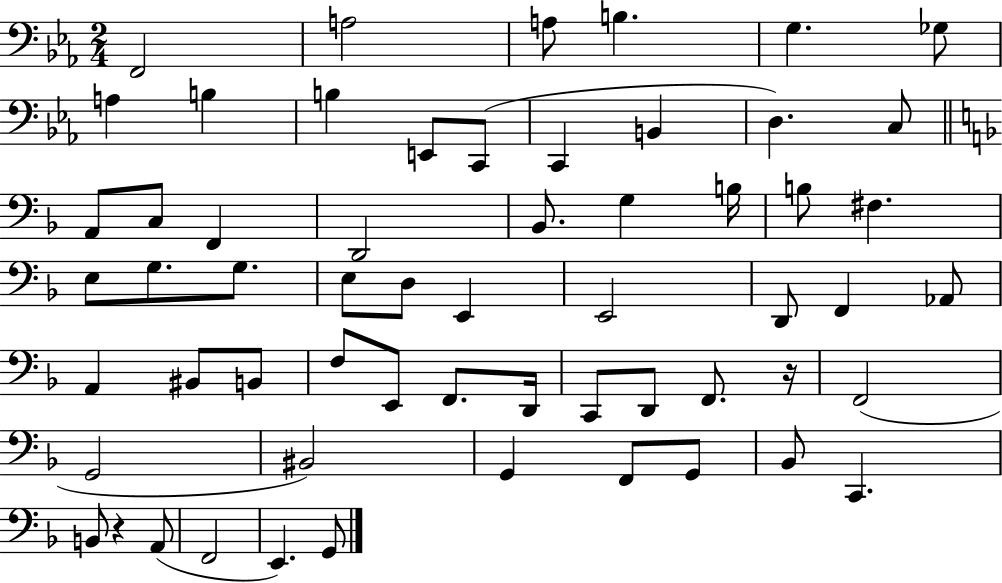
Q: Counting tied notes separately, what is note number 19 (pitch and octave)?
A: D2